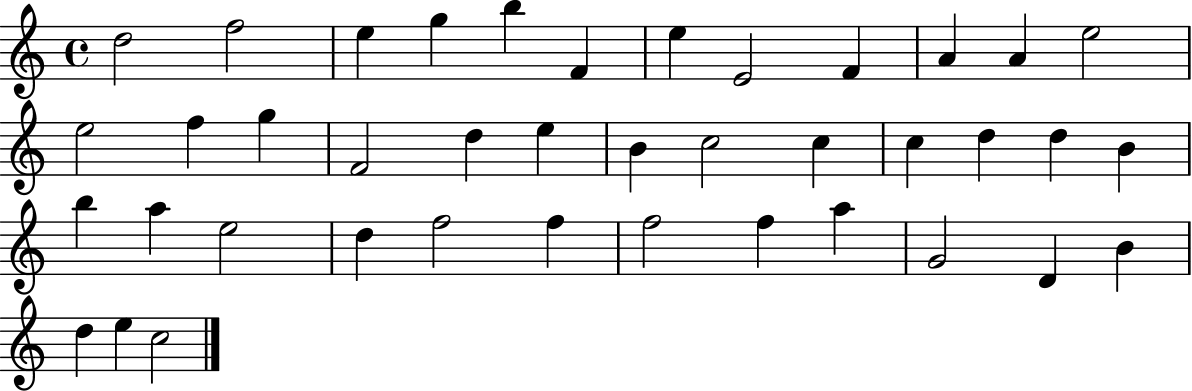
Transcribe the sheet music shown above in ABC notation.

X:1
T:
M:C
L:1/8
K:C
d4 f4 | e2 g2 b2 F2 | e2 E4 F2 | A2 A2 e4 |
e4 f2 g2 | F4 d2 e2 | B2 c4 c2 | c2 d2 d2 B2 |
b2 a2 e4 | d2 f4 f2 | f4 f2 a2 | G4 D2 B2 |
d2 e2 c4 |]